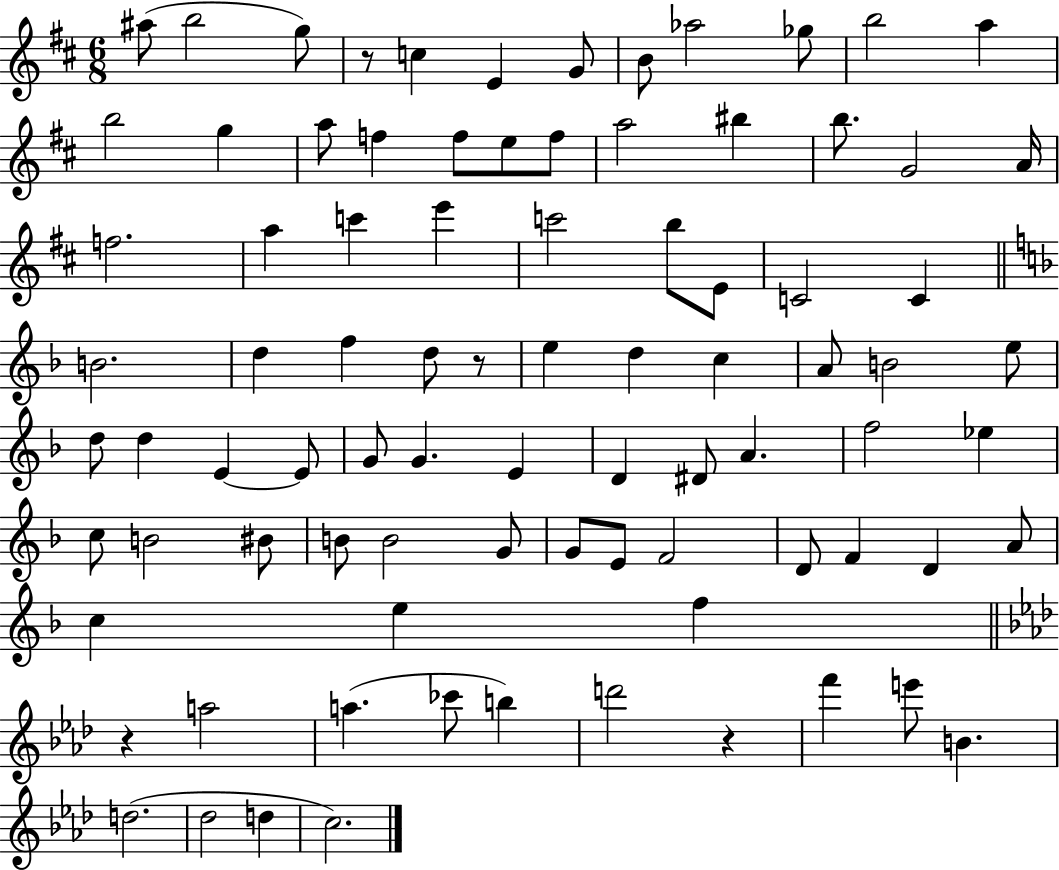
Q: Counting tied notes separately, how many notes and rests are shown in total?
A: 86